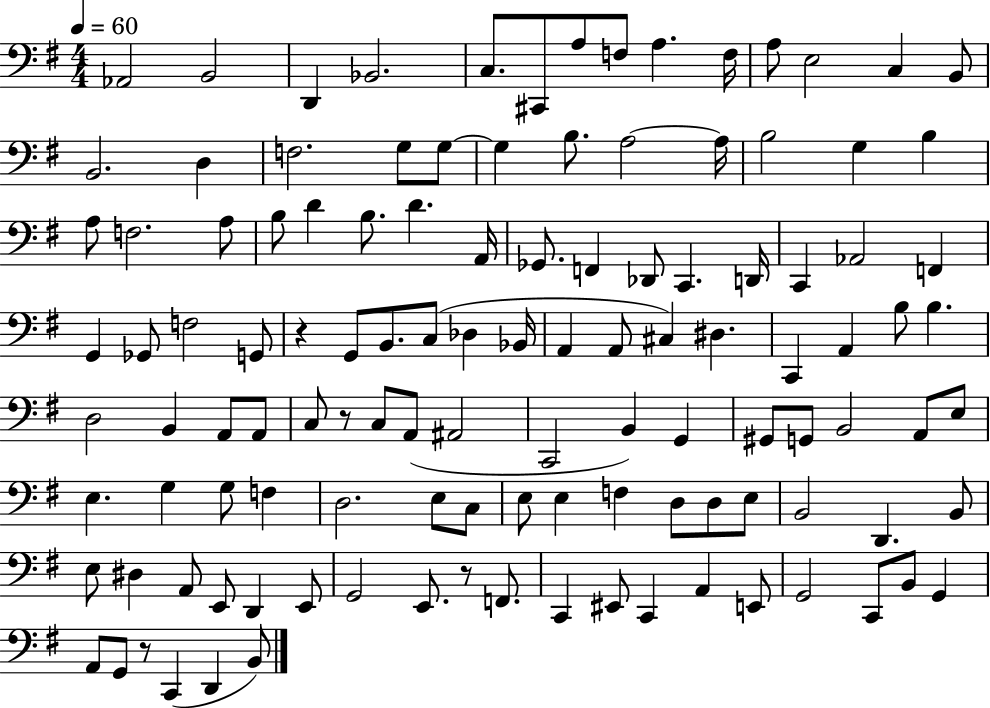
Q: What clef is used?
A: bass